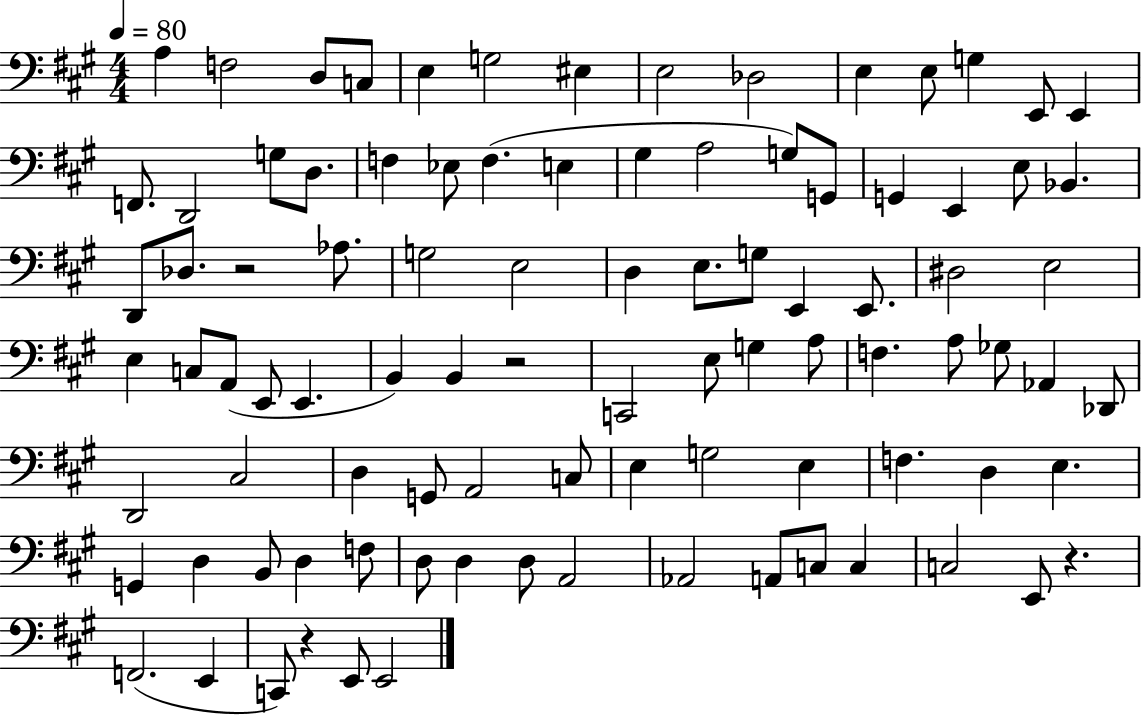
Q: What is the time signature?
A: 4/4